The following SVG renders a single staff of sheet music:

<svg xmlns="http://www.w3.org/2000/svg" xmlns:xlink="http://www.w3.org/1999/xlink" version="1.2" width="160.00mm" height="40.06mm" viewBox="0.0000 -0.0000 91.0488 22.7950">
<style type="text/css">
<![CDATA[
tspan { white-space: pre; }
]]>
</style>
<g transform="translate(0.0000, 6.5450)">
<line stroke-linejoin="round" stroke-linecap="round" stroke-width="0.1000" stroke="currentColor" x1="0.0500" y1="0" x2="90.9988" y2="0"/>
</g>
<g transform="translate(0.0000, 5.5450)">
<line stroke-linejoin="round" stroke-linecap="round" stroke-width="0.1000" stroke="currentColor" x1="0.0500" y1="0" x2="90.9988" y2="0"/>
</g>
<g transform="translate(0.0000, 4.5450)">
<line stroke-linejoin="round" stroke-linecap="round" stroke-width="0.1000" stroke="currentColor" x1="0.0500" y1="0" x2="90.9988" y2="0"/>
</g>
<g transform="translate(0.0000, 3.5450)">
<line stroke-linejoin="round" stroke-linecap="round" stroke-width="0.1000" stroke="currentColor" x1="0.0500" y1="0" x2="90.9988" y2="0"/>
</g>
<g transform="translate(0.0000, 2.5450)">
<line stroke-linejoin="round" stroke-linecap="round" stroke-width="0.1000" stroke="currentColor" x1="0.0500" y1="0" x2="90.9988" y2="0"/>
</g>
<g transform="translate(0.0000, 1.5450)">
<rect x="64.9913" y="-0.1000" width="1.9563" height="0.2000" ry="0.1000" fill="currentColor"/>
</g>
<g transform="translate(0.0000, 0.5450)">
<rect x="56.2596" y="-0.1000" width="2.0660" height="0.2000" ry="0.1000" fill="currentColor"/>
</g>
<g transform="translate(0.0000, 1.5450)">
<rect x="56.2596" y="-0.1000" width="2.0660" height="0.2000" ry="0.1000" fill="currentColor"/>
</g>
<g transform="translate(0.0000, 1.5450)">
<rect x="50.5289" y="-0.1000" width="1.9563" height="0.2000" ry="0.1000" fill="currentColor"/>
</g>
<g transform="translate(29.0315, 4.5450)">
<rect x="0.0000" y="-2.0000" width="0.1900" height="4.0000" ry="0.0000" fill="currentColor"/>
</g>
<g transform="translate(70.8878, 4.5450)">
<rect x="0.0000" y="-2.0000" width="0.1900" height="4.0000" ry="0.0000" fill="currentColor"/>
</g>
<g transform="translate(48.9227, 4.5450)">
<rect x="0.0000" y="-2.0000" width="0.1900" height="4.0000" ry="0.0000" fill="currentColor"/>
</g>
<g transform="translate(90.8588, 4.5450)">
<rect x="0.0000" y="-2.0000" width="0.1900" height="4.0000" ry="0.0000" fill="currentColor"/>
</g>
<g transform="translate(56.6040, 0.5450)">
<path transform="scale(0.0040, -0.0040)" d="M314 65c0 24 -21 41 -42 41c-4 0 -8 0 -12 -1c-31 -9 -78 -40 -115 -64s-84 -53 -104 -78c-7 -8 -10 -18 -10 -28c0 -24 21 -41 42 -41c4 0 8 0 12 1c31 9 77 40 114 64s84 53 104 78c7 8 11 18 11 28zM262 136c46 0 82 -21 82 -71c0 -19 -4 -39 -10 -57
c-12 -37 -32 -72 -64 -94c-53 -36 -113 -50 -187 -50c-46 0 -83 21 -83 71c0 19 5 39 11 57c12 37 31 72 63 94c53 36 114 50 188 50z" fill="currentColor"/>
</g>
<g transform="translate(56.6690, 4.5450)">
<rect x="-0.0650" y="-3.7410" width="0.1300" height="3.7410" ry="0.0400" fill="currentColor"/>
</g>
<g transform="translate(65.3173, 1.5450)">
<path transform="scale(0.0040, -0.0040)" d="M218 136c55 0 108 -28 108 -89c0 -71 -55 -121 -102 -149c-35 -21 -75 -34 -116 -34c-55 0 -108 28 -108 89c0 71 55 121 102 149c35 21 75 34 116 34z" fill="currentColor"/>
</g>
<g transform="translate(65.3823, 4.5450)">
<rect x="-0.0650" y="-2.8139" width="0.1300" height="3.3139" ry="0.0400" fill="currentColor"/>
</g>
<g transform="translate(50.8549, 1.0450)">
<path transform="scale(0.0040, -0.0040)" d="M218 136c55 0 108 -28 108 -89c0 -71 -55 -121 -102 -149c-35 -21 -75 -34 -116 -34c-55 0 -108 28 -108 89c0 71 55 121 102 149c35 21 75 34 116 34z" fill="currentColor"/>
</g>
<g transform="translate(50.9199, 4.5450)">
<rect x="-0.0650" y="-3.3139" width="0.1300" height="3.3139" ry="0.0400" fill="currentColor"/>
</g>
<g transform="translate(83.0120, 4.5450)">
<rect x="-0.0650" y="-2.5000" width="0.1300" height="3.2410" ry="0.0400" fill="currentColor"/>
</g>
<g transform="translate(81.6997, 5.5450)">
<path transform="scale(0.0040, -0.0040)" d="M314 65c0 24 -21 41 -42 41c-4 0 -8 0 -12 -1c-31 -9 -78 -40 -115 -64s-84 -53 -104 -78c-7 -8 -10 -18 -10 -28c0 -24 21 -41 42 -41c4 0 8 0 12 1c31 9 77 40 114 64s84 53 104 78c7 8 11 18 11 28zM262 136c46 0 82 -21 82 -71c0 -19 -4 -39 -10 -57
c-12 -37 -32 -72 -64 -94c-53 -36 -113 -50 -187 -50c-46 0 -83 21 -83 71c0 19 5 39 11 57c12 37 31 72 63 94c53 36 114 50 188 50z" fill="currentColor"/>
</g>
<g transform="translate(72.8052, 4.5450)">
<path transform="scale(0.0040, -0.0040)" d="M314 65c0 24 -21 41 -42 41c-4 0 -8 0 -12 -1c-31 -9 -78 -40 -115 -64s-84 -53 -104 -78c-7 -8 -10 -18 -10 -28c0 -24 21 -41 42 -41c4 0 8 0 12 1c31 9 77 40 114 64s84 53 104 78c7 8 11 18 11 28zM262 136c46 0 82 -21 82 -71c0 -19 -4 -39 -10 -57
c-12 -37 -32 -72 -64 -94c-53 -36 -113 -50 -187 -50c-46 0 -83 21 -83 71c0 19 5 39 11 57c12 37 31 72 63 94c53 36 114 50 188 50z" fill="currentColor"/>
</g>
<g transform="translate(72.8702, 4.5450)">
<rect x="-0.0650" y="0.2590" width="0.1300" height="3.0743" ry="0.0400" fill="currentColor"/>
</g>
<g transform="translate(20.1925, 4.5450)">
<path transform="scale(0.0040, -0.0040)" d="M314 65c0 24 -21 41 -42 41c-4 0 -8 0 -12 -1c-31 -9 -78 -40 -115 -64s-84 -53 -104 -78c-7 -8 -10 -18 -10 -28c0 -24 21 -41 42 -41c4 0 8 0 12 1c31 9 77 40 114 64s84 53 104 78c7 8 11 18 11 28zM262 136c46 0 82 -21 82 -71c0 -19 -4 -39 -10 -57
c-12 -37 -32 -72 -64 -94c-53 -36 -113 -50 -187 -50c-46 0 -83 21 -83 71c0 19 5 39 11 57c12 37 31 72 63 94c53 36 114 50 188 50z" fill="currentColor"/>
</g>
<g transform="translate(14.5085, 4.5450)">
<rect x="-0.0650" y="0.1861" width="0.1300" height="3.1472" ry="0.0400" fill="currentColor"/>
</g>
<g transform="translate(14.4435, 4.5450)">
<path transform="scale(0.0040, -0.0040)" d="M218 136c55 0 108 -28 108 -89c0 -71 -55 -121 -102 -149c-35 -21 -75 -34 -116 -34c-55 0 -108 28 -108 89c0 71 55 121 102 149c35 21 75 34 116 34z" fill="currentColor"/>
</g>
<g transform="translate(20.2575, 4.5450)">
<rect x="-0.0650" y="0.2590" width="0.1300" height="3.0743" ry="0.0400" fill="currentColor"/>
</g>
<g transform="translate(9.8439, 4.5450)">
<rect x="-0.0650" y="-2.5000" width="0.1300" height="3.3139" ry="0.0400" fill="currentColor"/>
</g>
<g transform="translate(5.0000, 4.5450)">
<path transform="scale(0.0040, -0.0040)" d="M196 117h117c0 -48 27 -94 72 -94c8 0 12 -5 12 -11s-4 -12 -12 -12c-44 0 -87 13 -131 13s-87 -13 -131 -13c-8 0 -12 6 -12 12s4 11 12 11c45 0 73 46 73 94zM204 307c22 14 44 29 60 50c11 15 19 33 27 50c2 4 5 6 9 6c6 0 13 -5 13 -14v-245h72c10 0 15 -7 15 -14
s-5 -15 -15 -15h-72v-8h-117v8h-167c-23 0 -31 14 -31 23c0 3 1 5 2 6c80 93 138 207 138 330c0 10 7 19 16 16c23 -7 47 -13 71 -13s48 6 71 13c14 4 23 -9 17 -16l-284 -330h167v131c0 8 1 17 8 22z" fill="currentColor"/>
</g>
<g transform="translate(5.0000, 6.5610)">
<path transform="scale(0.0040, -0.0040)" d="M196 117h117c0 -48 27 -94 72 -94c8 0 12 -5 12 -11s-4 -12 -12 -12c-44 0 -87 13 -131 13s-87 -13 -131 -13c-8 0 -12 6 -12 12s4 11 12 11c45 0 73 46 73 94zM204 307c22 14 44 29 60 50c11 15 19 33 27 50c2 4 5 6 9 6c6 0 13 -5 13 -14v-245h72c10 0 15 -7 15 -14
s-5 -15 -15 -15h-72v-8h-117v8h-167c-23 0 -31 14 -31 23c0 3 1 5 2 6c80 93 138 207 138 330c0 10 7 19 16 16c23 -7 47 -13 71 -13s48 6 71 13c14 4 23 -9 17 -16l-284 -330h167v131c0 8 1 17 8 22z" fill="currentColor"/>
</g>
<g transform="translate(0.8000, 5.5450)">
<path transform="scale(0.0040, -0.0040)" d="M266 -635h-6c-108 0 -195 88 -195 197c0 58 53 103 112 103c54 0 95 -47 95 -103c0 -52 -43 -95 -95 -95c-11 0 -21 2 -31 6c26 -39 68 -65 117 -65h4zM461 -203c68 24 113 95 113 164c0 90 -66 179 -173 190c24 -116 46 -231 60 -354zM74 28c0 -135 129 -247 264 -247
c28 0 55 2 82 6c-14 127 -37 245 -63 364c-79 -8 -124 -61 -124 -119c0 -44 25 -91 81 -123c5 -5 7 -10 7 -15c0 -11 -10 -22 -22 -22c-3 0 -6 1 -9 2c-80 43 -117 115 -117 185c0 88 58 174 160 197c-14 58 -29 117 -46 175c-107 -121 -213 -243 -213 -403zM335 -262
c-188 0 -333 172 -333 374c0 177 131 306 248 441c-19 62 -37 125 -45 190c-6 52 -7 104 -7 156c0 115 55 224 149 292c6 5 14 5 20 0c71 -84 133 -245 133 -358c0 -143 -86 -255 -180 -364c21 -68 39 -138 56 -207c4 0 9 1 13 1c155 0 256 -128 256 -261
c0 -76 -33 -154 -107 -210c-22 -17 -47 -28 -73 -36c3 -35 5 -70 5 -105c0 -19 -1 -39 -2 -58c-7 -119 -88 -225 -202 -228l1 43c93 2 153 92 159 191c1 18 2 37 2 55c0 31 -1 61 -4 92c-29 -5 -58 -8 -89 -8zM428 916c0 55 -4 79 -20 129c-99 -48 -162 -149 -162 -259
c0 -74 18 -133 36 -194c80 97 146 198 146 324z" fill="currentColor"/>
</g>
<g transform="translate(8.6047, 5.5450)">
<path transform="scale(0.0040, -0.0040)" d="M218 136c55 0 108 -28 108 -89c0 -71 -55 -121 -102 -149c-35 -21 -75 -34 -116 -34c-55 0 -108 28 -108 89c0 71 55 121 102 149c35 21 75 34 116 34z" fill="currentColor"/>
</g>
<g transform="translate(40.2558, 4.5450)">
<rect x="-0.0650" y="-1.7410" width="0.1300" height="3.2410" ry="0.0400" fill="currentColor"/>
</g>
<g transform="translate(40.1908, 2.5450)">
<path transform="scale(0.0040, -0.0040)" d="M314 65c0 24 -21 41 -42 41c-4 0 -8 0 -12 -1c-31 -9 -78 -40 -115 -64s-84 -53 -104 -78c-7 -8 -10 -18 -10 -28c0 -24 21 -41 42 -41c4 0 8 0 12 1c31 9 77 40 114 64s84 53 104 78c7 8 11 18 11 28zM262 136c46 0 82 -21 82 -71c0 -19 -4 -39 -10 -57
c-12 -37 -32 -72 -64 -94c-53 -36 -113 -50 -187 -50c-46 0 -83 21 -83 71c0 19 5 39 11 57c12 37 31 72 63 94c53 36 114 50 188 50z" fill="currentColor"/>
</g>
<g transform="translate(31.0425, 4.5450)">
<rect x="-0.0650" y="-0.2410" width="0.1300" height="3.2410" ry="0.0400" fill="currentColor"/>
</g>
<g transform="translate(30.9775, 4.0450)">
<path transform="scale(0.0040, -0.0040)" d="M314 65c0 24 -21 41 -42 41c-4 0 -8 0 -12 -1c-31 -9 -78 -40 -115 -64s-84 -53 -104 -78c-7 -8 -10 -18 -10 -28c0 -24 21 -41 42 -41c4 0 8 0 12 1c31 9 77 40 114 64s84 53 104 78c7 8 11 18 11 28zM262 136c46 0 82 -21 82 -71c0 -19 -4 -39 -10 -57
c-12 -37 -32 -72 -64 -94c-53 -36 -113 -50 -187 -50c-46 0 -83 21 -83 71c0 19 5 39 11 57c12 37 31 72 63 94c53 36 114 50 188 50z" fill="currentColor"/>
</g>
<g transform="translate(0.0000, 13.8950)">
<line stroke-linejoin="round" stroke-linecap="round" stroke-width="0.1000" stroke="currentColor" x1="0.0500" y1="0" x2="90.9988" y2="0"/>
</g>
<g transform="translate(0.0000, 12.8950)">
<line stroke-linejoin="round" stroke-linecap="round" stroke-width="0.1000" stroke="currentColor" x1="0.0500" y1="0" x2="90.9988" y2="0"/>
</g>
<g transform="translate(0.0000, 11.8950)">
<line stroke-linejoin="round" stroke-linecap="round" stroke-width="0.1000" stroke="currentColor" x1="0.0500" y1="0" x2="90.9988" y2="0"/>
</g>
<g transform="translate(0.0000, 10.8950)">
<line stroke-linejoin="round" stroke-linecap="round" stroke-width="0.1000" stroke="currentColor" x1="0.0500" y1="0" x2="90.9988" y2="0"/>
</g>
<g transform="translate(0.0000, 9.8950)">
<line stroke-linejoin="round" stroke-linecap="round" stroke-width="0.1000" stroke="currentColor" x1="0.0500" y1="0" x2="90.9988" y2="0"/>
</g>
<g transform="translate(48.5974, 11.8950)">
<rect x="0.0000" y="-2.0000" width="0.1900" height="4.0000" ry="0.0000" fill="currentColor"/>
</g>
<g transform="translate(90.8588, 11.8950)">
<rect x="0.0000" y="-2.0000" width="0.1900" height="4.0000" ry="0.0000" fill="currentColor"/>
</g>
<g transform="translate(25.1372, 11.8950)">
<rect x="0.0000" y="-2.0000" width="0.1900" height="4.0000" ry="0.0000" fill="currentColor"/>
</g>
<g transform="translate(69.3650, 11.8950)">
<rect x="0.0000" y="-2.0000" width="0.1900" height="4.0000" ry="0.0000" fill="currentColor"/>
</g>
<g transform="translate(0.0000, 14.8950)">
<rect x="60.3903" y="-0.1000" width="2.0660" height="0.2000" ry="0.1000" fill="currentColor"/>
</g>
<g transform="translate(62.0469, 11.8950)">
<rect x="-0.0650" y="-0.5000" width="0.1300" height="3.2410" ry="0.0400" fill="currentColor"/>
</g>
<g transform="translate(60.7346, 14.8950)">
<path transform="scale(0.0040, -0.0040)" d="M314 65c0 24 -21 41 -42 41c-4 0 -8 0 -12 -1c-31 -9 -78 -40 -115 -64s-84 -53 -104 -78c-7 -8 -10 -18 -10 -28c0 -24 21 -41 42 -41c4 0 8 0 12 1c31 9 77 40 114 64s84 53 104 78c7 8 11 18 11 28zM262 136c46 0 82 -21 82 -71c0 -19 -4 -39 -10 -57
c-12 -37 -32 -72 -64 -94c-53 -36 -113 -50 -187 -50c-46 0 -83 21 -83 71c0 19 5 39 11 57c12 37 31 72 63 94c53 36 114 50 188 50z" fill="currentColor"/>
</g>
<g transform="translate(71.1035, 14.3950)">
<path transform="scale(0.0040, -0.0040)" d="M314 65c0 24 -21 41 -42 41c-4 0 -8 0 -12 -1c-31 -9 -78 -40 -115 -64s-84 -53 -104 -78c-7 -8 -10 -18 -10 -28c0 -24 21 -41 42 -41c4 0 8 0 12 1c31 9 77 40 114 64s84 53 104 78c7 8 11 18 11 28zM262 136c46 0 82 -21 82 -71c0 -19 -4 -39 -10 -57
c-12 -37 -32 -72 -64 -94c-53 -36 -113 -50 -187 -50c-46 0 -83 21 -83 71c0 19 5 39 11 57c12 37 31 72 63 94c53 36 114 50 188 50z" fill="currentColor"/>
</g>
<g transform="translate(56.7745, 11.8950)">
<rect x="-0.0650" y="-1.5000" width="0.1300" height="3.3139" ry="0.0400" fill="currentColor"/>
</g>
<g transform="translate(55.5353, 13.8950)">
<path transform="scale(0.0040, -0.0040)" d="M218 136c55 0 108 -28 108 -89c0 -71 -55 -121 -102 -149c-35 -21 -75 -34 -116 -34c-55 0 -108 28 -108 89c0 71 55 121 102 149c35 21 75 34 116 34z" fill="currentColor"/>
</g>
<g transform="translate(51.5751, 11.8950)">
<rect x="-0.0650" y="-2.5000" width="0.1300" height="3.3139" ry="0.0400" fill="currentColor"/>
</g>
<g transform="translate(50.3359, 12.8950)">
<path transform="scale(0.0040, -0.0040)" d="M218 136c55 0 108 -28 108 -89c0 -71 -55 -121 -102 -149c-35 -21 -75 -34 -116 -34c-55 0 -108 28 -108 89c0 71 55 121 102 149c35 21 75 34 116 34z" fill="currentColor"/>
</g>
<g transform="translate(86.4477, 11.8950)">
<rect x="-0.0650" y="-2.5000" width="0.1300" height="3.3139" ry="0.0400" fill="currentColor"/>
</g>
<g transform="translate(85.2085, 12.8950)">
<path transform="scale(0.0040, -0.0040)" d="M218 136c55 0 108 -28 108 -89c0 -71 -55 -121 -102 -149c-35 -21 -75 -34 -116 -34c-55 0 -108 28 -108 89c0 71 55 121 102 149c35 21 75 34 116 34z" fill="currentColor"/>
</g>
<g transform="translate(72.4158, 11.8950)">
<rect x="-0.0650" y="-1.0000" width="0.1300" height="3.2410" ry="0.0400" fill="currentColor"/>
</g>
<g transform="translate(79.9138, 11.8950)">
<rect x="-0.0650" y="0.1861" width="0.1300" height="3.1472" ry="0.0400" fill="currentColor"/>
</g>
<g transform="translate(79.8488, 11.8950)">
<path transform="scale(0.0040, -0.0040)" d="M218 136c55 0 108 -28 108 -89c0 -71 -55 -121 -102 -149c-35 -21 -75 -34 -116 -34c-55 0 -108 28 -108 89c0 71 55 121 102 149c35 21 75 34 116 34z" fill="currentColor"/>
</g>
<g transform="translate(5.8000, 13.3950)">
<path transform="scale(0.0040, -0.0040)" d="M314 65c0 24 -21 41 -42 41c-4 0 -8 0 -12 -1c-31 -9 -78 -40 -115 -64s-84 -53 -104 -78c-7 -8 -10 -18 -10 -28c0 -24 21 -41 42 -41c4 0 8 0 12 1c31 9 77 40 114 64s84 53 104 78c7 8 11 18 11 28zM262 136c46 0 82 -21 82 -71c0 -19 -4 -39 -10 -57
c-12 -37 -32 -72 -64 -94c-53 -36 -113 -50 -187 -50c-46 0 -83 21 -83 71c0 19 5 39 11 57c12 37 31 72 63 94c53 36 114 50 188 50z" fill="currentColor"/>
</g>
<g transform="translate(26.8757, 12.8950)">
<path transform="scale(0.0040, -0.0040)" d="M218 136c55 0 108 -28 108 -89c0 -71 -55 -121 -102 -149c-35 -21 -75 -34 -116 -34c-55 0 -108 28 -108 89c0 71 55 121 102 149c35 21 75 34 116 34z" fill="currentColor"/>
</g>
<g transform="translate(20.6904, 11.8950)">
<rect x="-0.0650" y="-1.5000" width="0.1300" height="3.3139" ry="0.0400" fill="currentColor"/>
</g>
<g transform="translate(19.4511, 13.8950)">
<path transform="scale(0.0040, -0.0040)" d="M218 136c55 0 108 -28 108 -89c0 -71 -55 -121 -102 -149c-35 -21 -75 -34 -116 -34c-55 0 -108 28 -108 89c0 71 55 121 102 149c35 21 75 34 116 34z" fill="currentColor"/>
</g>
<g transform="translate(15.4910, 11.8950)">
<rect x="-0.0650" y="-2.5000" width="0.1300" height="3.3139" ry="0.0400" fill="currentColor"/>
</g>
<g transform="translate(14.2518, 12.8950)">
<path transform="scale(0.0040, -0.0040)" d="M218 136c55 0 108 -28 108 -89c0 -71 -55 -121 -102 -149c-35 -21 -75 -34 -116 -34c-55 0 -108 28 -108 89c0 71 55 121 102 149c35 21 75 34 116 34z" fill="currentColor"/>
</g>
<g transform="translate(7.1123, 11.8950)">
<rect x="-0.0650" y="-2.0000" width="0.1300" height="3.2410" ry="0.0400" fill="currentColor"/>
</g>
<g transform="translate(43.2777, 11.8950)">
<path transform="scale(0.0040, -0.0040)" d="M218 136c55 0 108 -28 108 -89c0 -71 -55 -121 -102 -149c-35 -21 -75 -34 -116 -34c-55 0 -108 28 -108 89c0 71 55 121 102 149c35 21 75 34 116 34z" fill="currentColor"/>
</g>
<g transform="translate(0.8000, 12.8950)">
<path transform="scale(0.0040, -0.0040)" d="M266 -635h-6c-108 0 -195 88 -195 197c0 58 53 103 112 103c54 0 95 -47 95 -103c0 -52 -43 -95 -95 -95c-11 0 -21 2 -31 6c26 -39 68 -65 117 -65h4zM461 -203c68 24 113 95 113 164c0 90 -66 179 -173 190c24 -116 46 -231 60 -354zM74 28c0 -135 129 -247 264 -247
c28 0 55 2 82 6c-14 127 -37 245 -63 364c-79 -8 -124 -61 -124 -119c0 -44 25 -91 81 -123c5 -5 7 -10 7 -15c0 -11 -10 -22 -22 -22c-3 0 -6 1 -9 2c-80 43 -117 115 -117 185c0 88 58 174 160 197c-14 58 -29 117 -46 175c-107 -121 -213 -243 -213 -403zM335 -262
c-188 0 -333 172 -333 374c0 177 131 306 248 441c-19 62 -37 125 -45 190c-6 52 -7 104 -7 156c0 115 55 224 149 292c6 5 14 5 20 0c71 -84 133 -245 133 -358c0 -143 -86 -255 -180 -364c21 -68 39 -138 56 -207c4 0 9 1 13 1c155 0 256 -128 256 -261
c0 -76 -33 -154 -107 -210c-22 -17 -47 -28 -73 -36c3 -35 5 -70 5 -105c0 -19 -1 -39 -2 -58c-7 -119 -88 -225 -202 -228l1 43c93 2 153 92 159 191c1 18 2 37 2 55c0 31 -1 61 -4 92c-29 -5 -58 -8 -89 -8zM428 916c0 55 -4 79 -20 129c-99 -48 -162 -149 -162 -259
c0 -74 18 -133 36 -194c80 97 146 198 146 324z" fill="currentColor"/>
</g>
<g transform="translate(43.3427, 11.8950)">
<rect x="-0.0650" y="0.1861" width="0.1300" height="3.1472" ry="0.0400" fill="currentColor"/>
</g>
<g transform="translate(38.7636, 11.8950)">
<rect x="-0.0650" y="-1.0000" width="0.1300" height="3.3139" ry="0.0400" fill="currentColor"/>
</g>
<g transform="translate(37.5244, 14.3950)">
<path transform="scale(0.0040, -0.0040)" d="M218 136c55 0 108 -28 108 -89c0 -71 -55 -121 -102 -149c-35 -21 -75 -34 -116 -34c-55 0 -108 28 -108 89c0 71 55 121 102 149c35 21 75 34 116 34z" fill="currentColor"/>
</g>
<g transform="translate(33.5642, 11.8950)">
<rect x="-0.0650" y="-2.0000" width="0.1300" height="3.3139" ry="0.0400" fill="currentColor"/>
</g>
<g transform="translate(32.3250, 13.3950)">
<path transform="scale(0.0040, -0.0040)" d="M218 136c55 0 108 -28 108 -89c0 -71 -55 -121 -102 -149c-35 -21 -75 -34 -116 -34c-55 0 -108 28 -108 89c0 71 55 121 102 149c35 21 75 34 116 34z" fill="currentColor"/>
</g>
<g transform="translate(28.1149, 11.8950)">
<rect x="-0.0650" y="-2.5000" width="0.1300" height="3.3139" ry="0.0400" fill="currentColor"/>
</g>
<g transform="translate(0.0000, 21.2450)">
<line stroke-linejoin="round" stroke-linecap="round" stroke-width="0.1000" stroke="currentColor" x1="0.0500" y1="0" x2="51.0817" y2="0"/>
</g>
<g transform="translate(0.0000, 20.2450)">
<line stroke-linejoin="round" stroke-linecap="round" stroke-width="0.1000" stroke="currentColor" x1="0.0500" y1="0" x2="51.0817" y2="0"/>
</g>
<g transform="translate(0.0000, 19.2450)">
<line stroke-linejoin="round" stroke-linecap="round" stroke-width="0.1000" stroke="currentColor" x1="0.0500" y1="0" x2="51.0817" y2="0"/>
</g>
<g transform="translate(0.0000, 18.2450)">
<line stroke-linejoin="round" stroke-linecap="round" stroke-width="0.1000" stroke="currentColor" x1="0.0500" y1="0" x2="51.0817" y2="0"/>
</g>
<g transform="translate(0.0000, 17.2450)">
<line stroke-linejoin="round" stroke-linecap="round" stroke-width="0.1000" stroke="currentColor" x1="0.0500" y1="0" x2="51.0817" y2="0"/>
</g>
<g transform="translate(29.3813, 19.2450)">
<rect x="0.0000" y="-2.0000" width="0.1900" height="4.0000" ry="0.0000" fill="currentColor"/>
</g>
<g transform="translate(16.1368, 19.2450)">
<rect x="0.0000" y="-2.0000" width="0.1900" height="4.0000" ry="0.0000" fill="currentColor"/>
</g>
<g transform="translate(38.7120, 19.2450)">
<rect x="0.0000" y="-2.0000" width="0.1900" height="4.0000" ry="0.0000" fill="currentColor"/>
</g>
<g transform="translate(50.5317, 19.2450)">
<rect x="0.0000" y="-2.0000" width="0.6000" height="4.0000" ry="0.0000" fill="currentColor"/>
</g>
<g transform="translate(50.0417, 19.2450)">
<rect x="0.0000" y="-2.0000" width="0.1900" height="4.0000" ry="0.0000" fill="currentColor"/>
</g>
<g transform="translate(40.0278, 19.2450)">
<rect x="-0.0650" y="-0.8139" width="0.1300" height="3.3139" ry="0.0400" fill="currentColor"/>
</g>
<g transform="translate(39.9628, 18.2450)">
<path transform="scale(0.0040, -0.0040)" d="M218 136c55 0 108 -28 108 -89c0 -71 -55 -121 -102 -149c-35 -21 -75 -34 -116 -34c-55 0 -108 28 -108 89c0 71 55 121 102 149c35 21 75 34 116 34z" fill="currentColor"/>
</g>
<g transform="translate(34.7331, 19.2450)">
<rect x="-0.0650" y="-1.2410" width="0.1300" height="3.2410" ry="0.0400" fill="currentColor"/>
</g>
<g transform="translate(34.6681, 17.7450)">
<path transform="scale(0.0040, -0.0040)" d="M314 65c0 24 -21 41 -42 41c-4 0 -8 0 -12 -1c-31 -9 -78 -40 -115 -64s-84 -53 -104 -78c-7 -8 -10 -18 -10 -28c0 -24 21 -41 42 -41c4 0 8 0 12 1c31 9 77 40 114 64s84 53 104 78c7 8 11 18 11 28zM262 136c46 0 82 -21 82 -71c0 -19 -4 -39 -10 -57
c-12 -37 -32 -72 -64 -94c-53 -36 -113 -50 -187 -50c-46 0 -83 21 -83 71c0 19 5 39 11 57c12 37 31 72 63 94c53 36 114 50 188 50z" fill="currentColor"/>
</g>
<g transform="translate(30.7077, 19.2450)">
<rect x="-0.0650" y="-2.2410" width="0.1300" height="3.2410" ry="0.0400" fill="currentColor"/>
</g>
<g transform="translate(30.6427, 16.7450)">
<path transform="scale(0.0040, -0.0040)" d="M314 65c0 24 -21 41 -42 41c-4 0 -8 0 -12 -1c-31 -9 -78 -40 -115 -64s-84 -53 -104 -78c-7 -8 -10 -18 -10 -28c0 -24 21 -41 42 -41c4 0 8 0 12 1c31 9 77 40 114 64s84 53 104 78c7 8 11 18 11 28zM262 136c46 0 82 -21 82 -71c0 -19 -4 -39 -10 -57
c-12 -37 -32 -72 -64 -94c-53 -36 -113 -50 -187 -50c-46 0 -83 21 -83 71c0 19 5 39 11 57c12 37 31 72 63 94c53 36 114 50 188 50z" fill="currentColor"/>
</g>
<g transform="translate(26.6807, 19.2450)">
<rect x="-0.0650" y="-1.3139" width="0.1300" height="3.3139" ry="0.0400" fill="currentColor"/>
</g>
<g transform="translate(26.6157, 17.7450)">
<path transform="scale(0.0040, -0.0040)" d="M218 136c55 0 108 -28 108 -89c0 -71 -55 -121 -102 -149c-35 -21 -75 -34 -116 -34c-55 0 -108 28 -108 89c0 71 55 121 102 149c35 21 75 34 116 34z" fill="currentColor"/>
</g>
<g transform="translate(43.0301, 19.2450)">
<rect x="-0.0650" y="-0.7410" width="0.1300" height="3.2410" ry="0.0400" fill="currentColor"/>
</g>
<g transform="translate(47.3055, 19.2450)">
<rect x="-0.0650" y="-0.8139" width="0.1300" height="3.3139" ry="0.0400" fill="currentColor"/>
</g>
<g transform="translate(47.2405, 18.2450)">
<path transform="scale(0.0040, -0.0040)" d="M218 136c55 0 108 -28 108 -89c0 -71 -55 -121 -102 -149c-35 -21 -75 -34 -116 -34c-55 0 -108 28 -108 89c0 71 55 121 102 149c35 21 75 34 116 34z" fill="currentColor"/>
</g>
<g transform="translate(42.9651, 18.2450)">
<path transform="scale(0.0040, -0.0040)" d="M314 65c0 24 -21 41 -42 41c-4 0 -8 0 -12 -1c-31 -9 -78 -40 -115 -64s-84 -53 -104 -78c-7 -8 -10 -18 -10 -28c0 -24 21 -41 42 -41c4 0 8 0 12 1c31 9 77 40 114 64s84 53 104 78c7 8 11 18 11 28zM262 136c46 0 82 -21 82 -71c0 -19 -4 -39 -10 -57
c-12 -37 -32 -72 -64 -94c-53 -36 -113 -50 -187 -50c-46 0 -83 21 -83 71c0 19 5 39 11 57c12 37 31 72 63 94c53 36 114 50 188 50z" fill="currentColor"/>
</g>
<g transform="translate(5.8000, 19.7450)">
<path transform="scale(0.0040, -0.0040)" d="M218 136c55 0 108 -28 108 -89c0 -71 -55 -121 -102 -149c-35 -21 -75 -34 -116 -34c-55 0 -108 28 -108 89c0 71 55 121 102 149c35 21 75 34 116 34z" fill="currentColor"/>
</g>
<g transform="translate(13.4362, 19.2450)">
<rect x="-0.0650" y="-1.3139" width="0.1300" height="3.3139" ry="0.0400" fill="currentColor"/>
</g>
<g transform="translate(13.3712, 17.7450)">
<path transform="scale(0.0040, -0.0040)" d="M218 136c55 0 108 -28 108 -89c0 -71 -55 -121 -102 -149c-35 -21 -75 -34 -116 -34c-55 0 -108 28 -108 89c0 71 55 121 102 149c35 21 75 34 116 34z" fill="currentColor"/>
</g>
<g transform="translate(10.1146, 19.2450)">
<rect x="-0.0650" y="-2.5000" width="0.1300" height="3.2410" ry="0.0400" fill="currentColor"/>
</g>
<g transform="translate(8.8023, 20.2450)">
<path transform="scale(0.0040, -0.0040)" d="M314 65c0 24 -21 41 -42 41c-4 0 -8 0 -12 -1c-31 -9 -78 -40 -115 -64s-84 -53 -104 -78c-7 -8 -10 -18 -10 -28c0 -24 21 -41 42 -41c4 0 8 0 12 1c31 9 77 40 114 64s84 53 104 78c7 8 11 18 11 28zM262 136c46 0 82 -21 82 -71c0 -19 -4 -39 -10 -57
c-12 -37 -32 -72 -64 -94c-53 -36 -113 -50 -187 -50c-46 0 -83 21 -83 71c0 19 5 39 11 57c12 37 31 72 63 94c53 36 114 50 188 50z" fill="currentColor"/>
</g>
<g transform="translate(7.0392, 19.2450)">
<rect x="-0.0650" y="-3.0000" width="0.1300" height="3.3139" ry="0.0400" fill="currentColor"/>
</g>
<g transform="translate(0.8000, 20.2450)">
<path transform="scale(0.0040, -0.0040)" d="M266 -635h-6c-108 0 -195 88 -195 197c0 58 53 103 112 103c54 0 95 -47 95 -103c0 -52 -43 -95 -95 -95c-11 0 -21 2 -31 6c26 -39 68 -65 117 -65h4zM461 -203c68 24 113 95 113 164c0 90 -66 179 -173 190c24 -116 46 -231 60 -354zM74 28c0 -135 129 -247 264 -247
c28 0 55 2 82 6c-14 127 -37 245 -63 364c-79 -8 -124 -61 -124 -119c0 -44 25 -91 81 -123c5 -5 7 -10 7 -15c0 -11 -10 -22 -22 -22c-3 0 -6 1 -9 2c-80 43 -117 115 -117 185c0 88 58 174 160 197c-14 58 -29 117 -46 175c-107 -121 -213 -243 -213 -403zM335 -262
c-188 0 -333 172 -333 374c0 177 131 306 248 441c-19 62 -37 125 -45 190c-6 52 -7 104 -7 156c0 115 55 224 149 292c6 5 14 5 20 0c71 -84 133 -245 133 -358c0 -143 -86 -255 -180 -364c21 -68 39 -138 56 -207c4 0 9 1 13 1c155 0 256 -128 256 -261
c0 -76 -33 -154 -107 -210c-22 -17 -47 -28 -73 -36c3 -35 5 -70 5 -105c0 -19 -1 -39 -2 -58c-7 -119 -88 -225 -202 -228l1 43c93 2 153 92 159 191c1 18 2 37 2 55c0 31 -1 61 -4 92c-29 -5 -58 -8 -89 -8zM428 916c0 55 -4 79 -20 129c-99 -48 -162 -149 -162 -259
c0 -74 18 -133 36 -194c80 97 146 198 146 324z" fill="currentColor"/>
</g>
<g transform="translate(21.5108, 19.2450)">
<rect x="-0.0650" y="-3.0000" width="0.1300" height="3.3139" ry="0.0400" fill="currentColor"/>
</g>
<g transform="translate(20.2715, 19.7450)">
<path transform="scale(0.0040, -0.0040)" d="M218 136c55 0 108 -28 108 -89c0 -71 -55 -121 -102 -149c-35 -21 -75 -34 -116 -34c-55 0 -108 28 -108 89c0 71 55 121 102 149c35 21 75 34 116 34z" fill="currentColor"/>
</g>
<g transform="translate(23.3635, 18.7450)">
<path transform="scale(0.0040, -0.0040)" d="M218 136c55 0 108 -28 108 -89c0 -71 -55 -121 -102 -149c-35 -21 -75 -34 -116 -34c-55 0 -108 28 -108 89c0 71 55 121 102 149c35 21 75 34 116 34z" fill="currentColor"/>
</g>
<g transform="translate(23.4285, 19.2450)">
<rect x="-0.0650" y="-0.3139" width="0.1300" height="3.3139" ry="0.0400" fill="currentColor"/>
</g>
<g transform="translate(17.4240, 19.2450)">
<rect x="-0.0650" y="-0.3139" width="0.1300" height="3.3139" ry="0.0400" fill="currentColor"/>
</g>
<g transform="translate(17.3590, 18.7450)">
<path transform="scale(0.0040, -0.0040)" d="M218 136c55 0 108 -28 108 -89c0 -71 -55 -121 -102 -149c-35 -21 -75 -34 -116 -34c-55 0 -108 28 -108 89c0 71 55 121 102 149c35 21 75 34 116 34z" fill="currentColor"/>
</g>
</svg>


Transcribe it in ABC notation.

X:1
T:
M:4/4
L:1/8
K:C
G2 B2 B4 | c4 f4 | b2 c'4 a2 | B4 G4 |
F4 G2 E2 | G2 F2 D2 B2 | G2 E2 C4 | D4 B2 G2 |
A2 G4 e2 | c2 A2 c2 e2 | g4 e4 | d2 d4 d2 |]